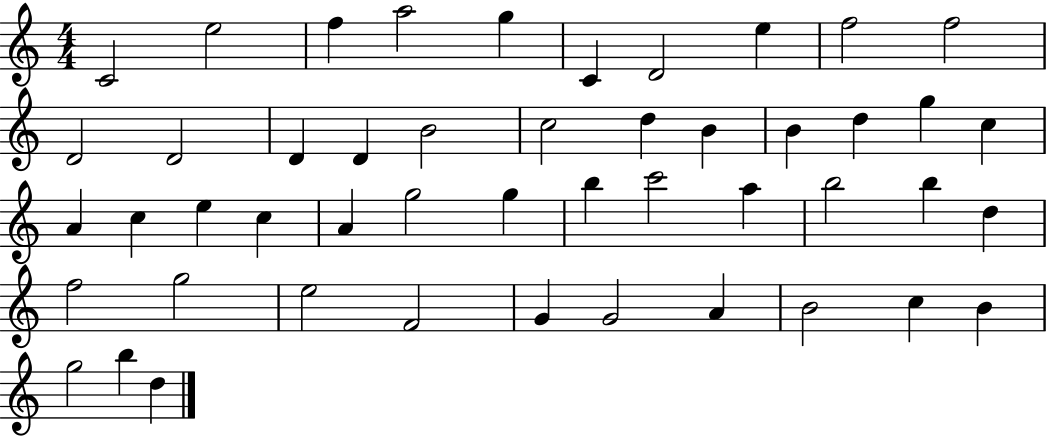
{
  \clef treble
  \numericTimeSignature
  \time 4/4
  \key c \major
  c'2 e''2 | f''4 a''2 g''4 | c'4 d'2 e''4 | f''2 f''2 | \break d'2 d'2 | d'4 d'4 b'2 | c''2 d''4 b'4 | b'4 d''4 g''4 c''4 | \break a'4 c''4 e''4 c''4 | a'4 g''2 g''4 | b''4 c'''2 a''4 | b''2 b''4 d''4 | \break f''2 g''2 | e''2 f'2 | g'4 g'2 a'4 | b'2 c''4 b'4 | \break g''2 b''4 d''4 | \bar "|."
}